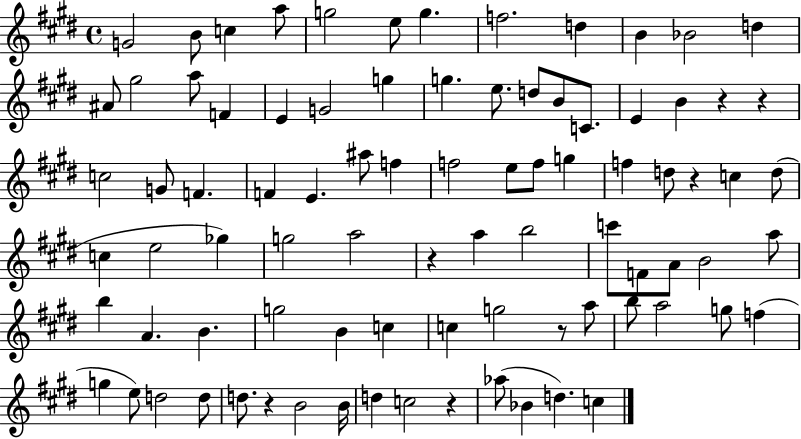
{
  \clef treble
  \time 4/4
  \defaultTimeSignature
  \key e \major
  g'2 b'8 c''4 a''8 | g''2 e''8 g''4. | f''2. d''4 | b'4 bes'2 d''4 | \break ais'8 gis''2 a''8 f'4 | e'4 g'2 g''4 | g''4. e''8. d''8 b'8 c'8. | e'4 b'4 r4 r4 | \break c''2 g'8 f'4. | f'4 e'4. ais''8 f''4 | f''2 e''8 f''8 g''4 | f''4 d''8 r4 c''4 d''8( | \break c''4 e''2 ges''4) | g''2 a''2 | r4 a''4 b''2 | c'''8 f'8 a'8 b'2 a''8 | \break b''4 a'4. b'4. | g''2 b'4 c''4 | c''4 g''2 r8 a''8 | b''8 a''2 g''8 f''4( | \break g''4 e''8) d''2 d''8 | d''8. r4 b'2 b'16 | d''4 c''2 r4 | aes''8( bes'4 d''4.) c''4 | \break \bar "|."
}